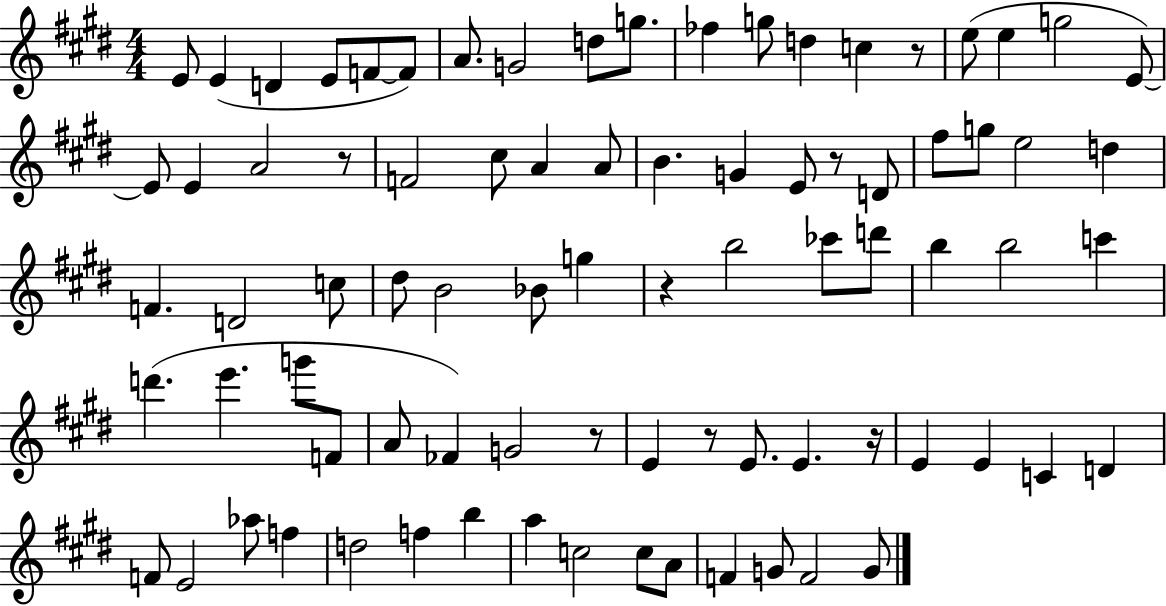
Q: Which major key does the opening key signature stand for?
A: E major